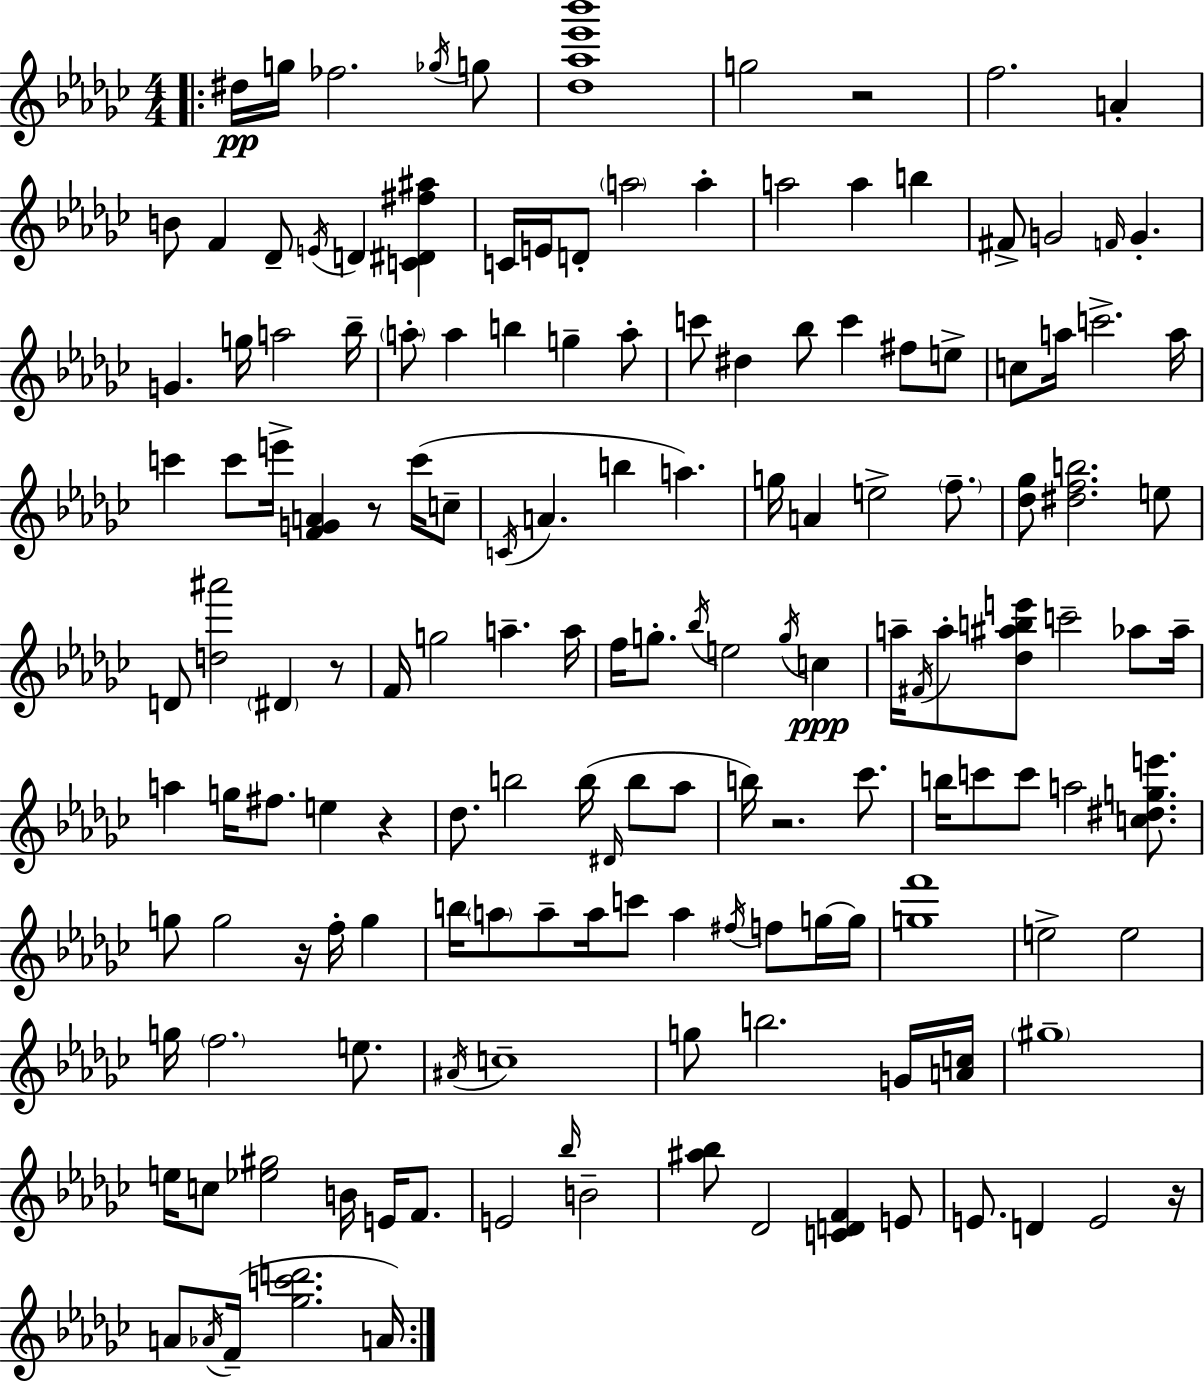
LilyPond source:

{
  \clef treble
  \numericTimeSignature
  \time 4/4
  \key ees \minor
  \repeat volta 2 { \bar ".|:" dis''16\pp g''16 fes''2. \acciaccatura { ges''16 } g''8 | <des'' aes'' ees''' bes'''>1 | g''2 r2 | f''2. a'4-. | \break b'8 f'4 des'8-- \acciaccatura { e'16 } d'4 <c' dis' fis'' ais''>4 | c'16 e'16 d'8-. \parenthesize a''2 a''4-. | a''2 a''4 b''4 | fis'8-> g'2 \grace { f'16 } g'4.-. | \break g'4. g''16 a''2 bes''16-- | \parenthesize a''8-. a''4 b''4 g''4-- a''8-. | c'''8 dis''4 bes''8 c'''4 fis''8 e''8-> | c''8 a''16 c'''2.-> a''16 | \break c'''4 c'''8 e'''16-> <f' g' a'>4 r8 c'''16( c''8-- | \acciaccatura { c'16 } a'4. b''4 a''4.) | g''16 a'4 e''2-> \parenthesize f''8.-- | <des'' ges''>8 <dis'' f'' b''>2. e''8 | \break d'8 <d'' ais'''>2 \parenthesize dis'4 r8 | f'16 g''2 a''4.-- a''16 | f''16 g''8.-. \acciaccatura { bes''16 } e''2 \acciaccatura { g''16 }\ppp c''4 | a''16-- \acciaccatura { fis'16 } a''8-. <des'' ais'' b'' e'''>8 c'''2-- aes''8 aes''16-- | \break a''4 g''16 fis''8. e''4 r4 | des''8. b''2 b''16( \grace { dis'16 } b''8 aes''8 | b''16) r2. ces'''8. | b''16 c'''8 c'''8 a''2 <c'' dis'' g'' e'''>8. | \break g''8 g''2 r16 f''16-. g''4 | b''16 \parenthesize a''8 a''8-- a''16 c'''8 a''4 \acciaccatura { fis''16 } f''8 g''16~ g''16 | <g'' f'''>1 | e''2-> e''2 | \break g''16 \parenthesize f''2. e''8. | \acciaccatura { ais'16 } c''1-- | g''8 b''2. g'16 <a' c''>16 | \parenthesize gis''1-- | \break e''16 c''8 <ees'' gis''>2 b'16 e'16 f'8. | e'2 \grace { bes''16 } b'2-- | <ais'' bes''>8 des'2 <c' d' f'>4 e'8 | e'8. d'4 e'2 r16 | \break a'8 \acciaccatura { aes'16 }( f'16-- <ges'' c''' d'''>2. a'16) | }
}